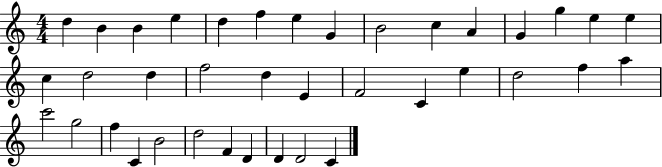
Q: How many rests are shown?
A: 0